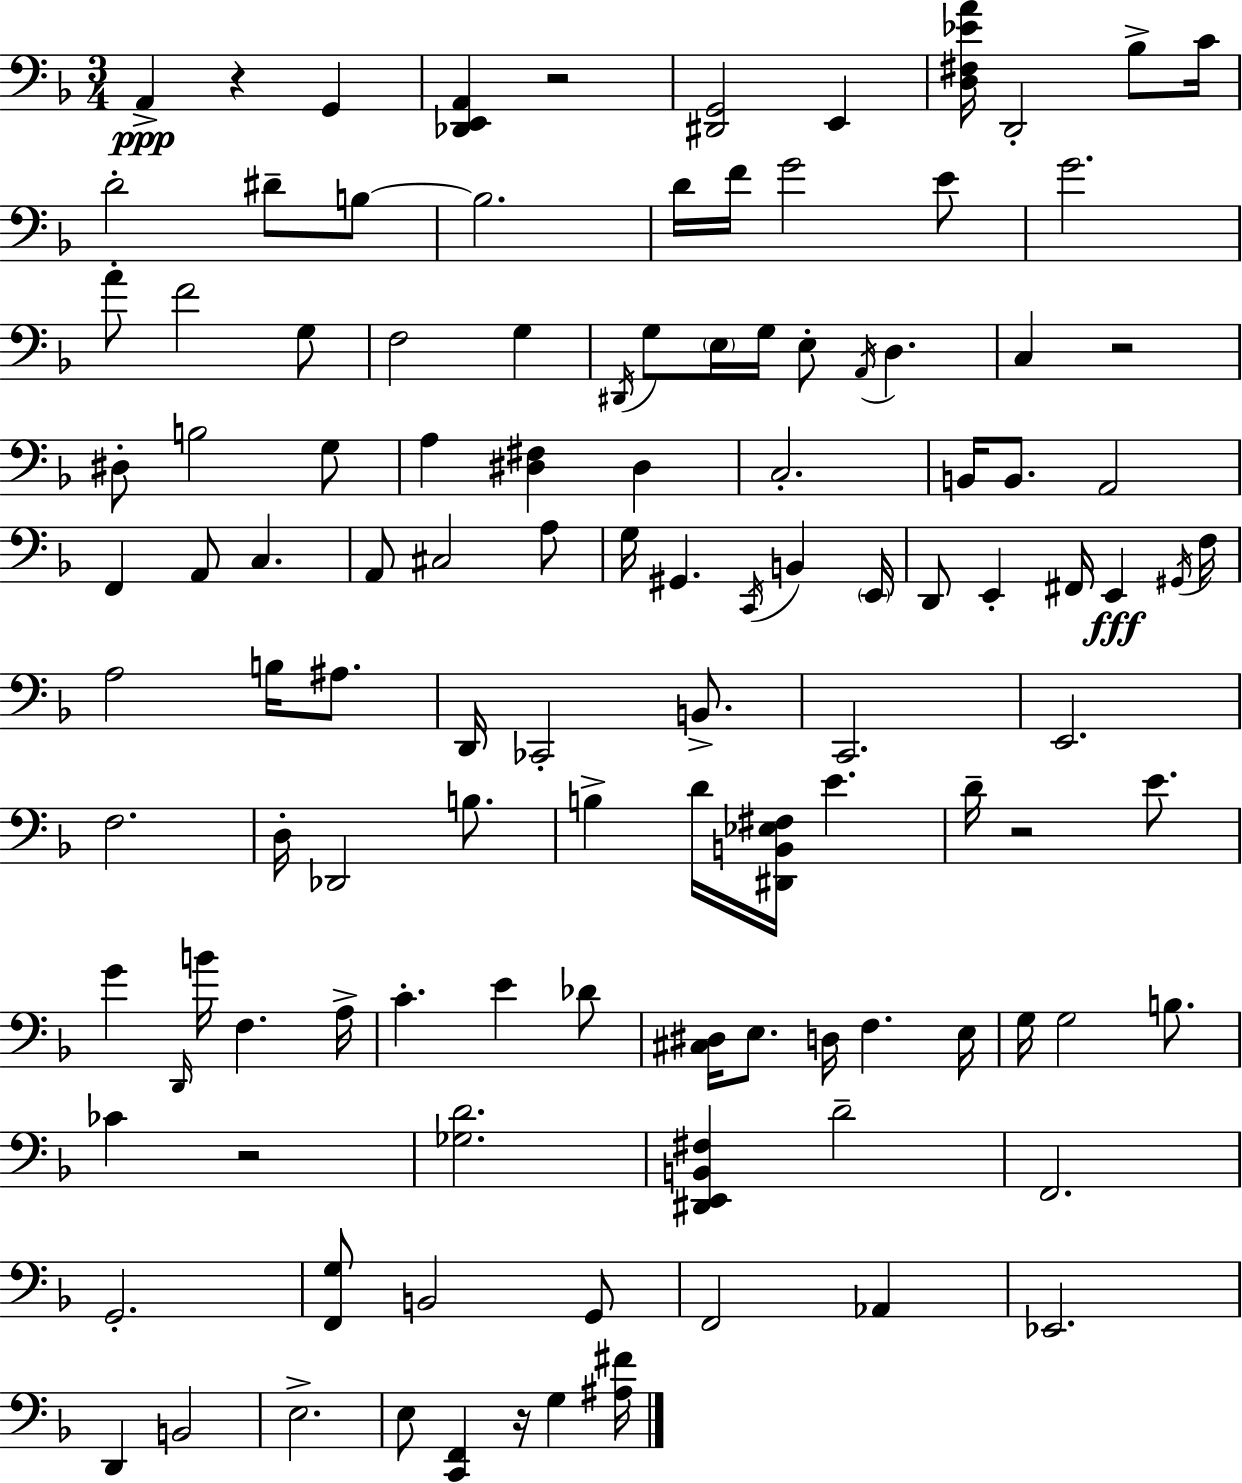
{
  \clef bass
  \numericTimeSignature
  \time 3/4
  \key d \minor
  a,4->\ppp r4 g,4 | <des, e, a,>4 r2 | <dis, g,>2 e,4 | <d fis ees' a'>16 d,2-. bes8-> c'16 | \break d'2-. dis'8-- b8~ | b2. | d'16 f'16 g'2 e'8 | g'2. | \break a'8-. f'2 g8 | f2 g4 | \acciaccatura { dis,16 } g8 \parenthesize e16 g16 e8-. \acciaccatura { a,16 } d4. | c4 r2 | \break dis8-. b2 g8 | a4 <dis fis>4 dis4 | c2.-. | b,16 b,8. a,2 | \break f,4 a,8 c4. | a,8 cis2 a8 | g16 gis,4. \acciaccatura { c,16 } b,4 \parenthesize e,16 | d,8 e,4-. fis,16 e,4\fff \acciaccatura { gis,16 } f16 | \break a2 b16 ais8. | d,16 ces,2-. b,8.-> | c,2. | e,2. | \break f2. | d16-. des,2 b8. | b4-> d'16 <dis, b, ees fis>16 e'4. | d'16-- r2 e'8. | \break g'4 \grace { d,16 } b'16 f4. a16-> | c'4.-. e'4 des'8 | <cis dis>16 e8. d16 f4. e16 | g16 g2 b8. | \break ces'4 r2 | <ges d'>2. | <dis, e, b, fis>4 d'2-- | f,2. | \break g,2.-. | <f, g>8 b,2 g,8 | f,2 aes,4 | ees,2. | \break d,4 b,2 | e2.-> | e8 <c, f,>4 r16 g4 <ais fis'>16 | \bar "|."
}